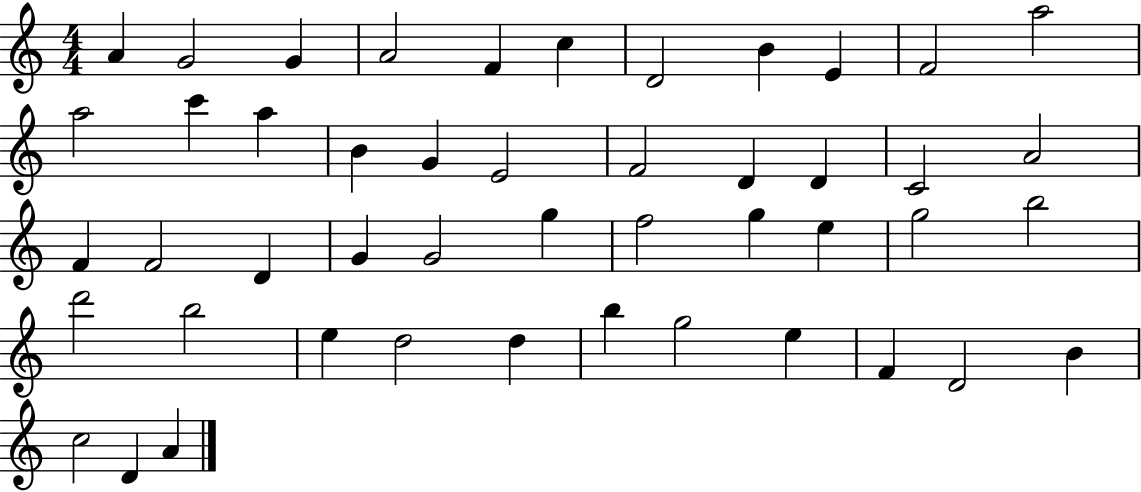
{
  \clef treble
  \numericTimeSignature
  \time 4/4
  \key c \major
  a'4 g'2 g'4 | a'2 f'4 c''4 | d'2 b'4 e'4 | f'2 a''2 | \break a''2 c'''4 a''4 | b'4 g'4 e'2 | f'2 d'4 d'4 | c'2 a'2 | \break f'4 f'2 d'4 | g'4 g'2 g''4 | f''2 g''4 e''4 | g''2 b''2 | \break d'''2 b''2 | e''4 d''2 d''4 | b''4 g''2 e''4 | f'4 d'2 b'4 | \break c''2 d'4 a'4 | \bar "|."
}